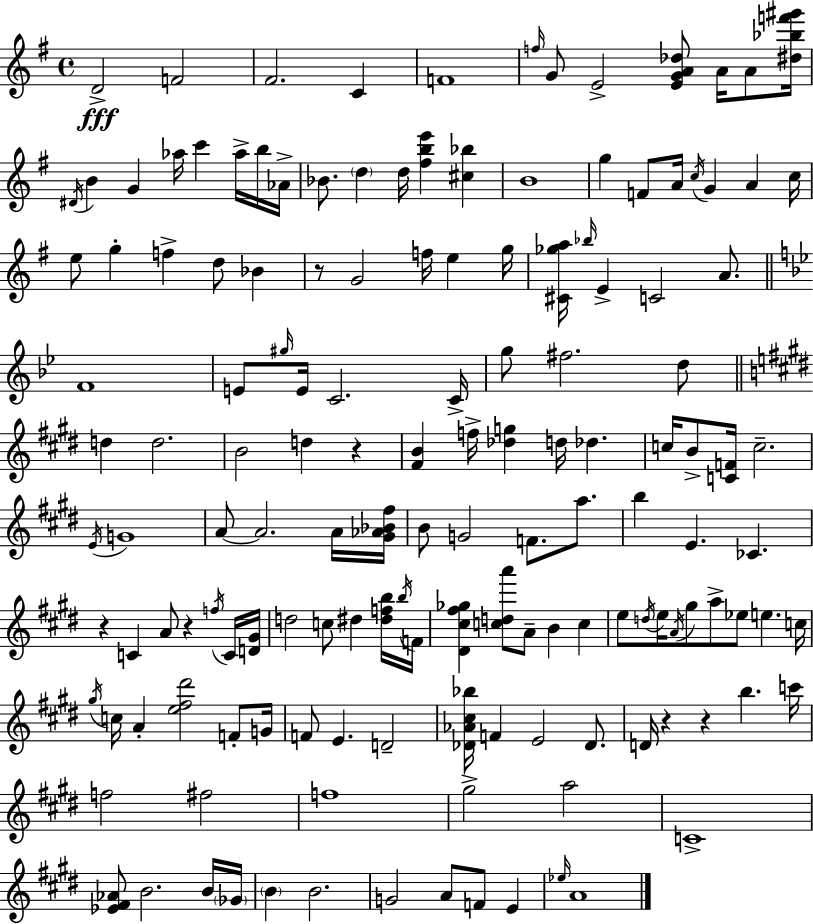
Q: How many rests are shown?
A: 6